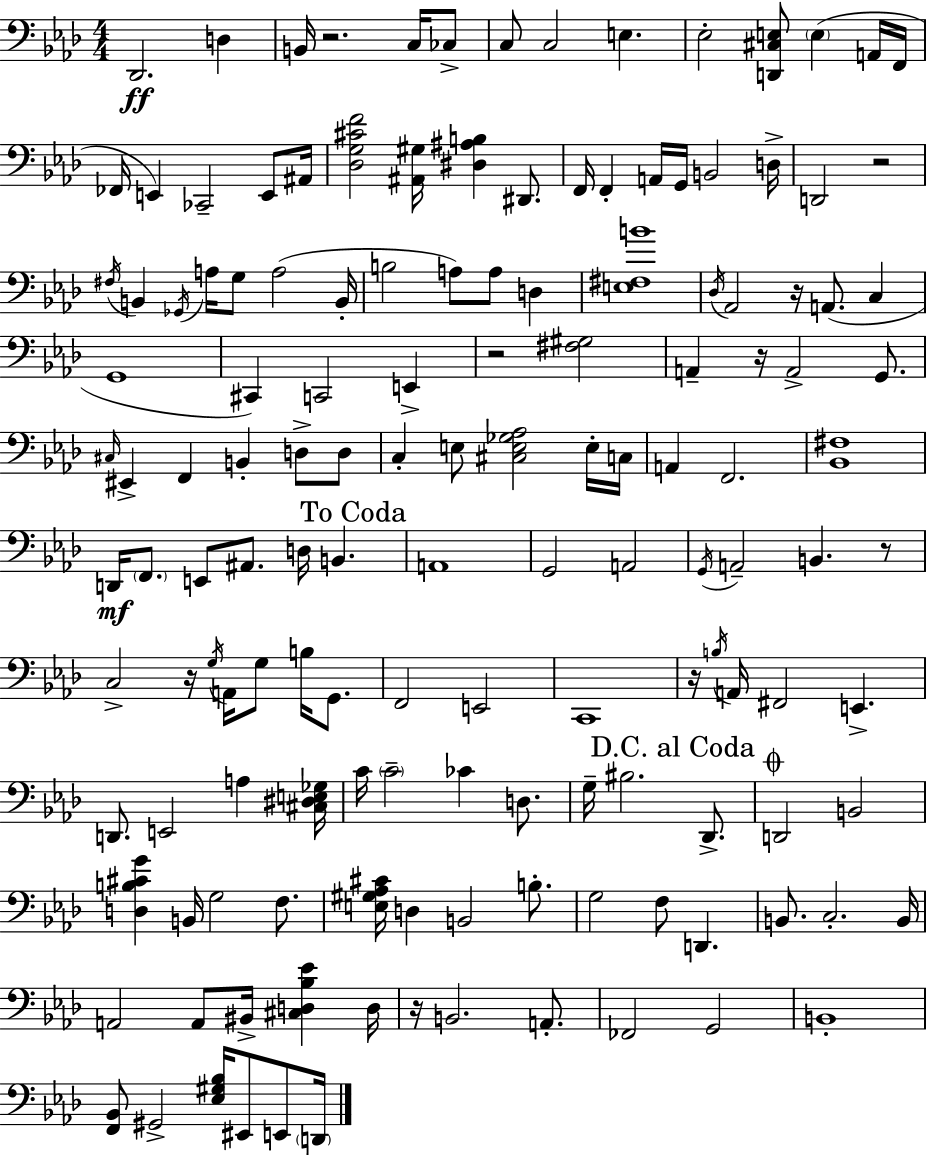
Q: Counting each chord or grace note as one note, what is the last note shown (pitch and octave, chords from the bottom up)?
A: D2